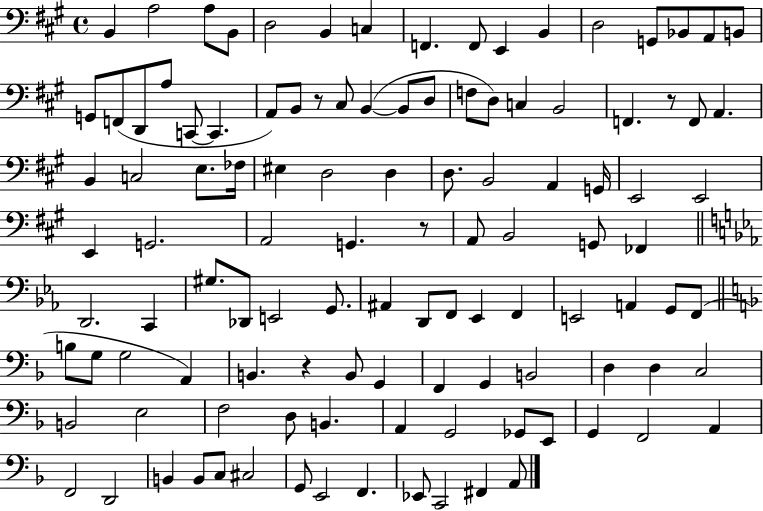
B2/q A3/h A3/e B2/e D3/h B2/q C3/q F2/q. F2/e E2/q B2/q D3/h G2/e Bb2/e A2/e B2/e G2/e F2/e D2/e A3/e C2/e C2/q. A2/e B2/e R/e C#3/e B2/q B2/e D3/e F3/e D3/e C3/q B2/h F2/q. R/e F2/e A2/q. B2/q C3/h E3/e. Fb3/s E#3/q D3/h D3/q D3/e. B2/h A2/q G2/s E2/h E2/h E2/q G2/h. A2/h G2/q. R/e A2/e B2/h G2/e Fb2/q D2/h. C2/q G#3/e. Db2/e E2/h G2/e. A#2/q D2/e F2/e Eb2/q F2/q E2/h A2/q G2/e F2/e B3/e G3/e G3/h A2/q B2/q. R/q B2/e G2/q F2/q G2/q B2/h D3/q D3/q C3/h B2/h E3/h F3/h D3/e B2/q. A2/q G2/h Gb2/e E2/e G2/q F2/h A2/q F2/h D2/h B2/q B2/e C3/e C#3/h G2/e E2/h F2/q. Eb2/e C2/h F#2/q A2/e